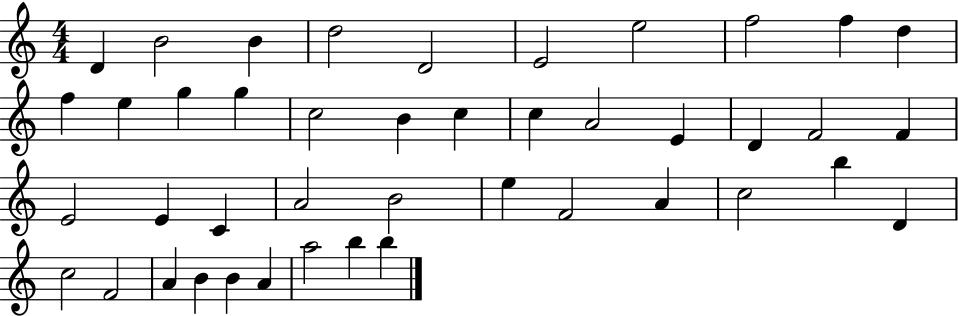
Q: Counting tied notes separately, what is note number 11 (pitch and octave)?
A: F5